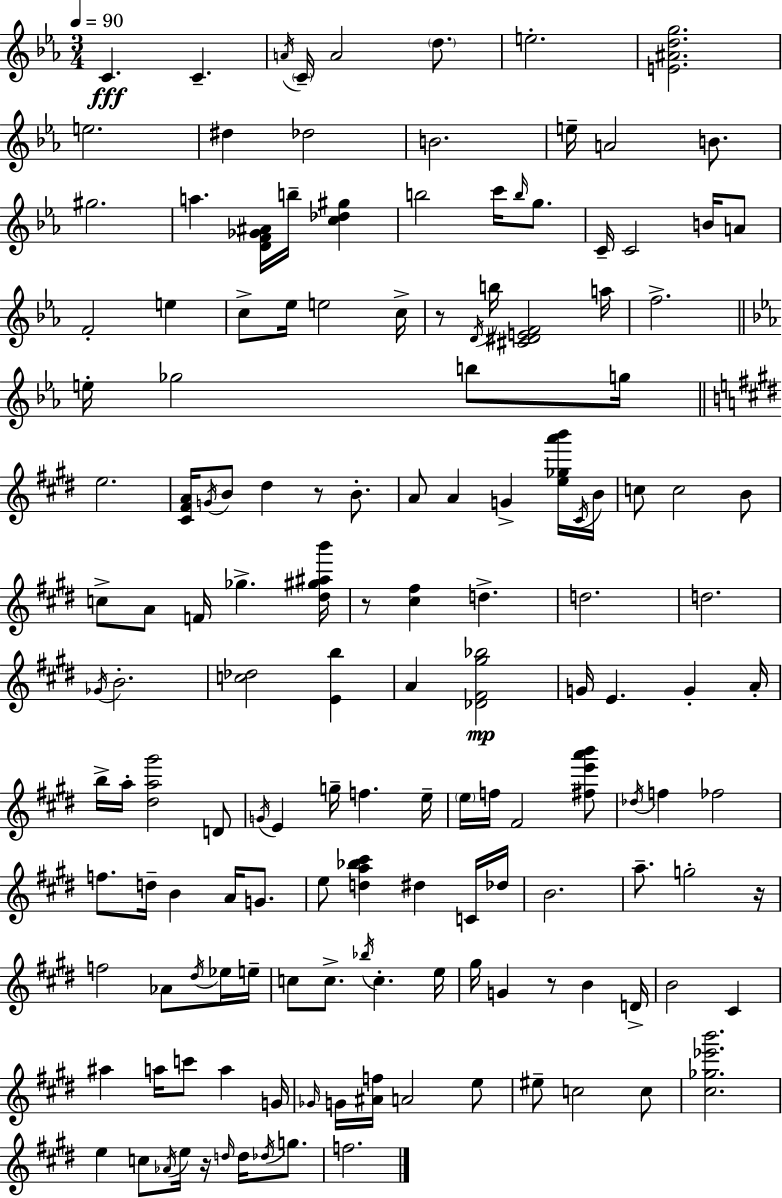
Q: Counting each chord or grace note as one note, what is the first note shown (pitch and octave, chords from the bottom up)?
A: C4